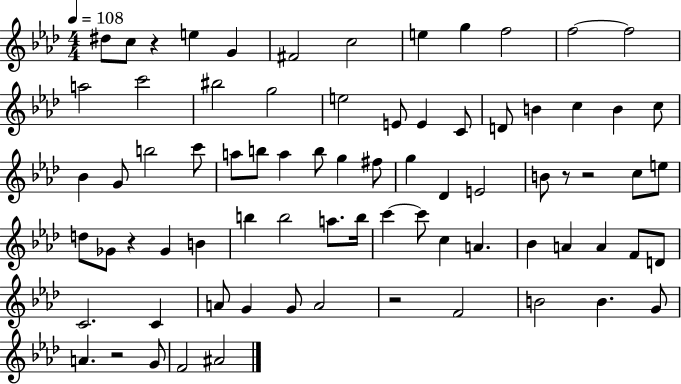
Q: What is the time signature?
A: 4/4